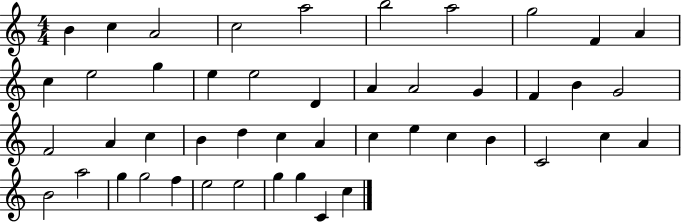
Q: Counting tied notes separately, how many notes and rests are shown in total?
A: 47